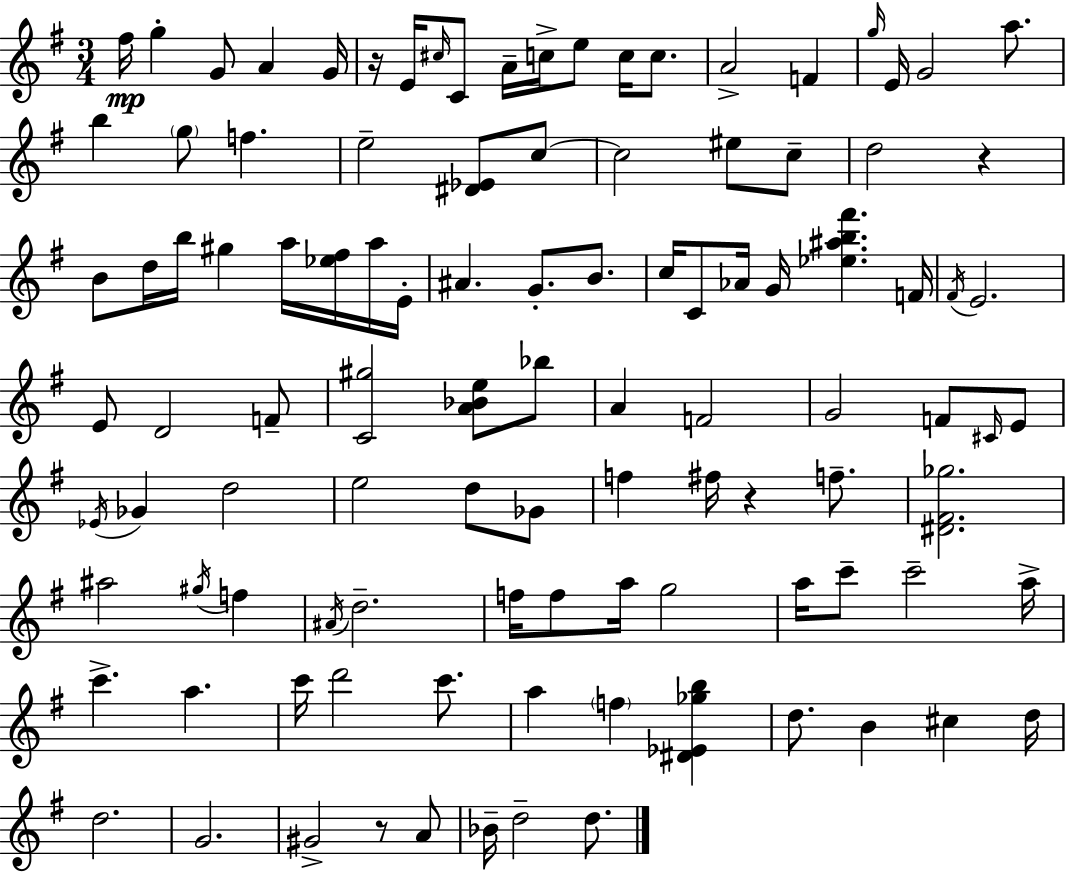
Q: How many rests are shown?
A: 4